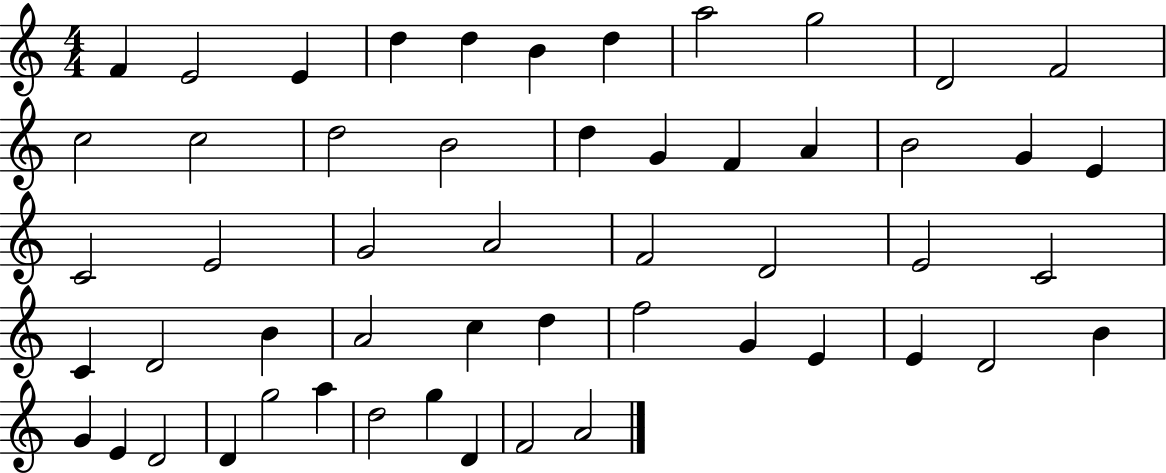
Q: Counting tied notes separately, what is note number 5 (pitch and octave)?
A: D5